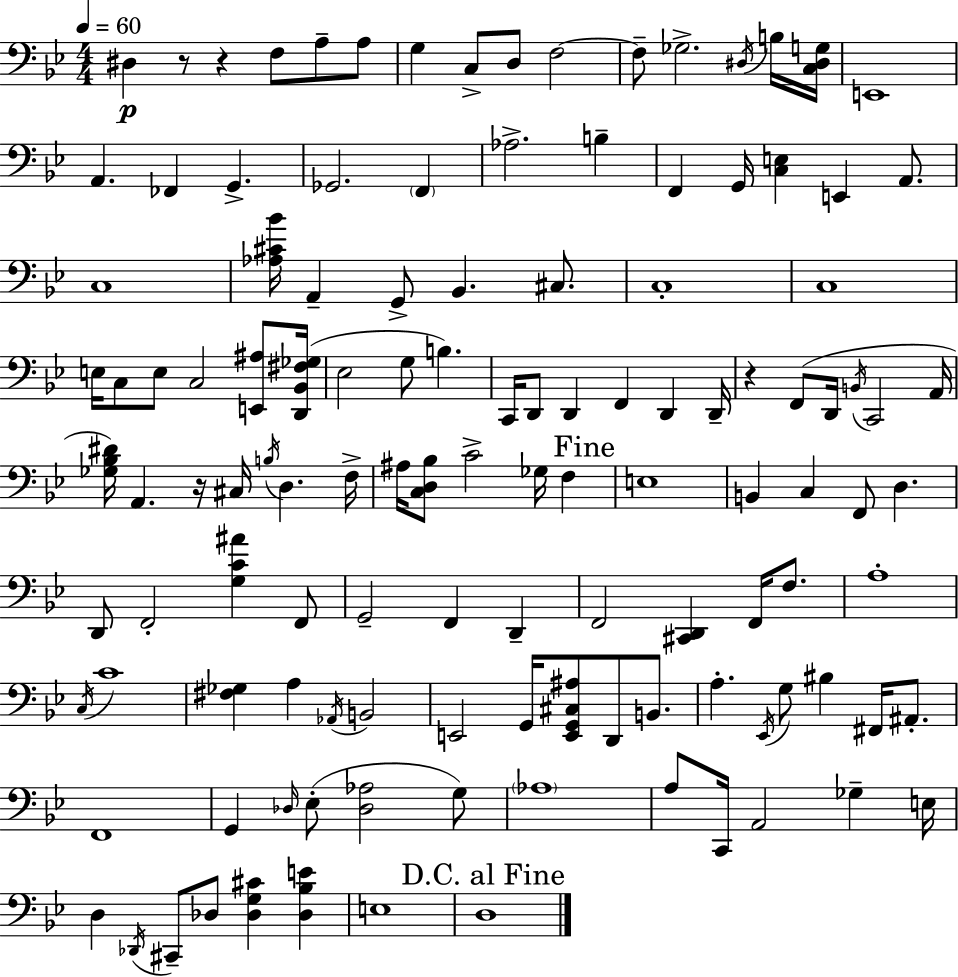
{
  \clef bass
  \numericTimeSignature
  \time 4/4
  \key g \minor
  \tempo 4 = 60
  dis4\p r8 r4 f8 a8-- a8 | g4 c8-> d8 f2~ | f8-- ges2.-> \acciaccatura { dis16 } b16 <c dis g>16 | e,1 | \break a,4. fes,4 g,4.-> | ges,2. \parenthesize f,4 | aes2.-> b4-- | f,4 g,16 <c e>4 e,4 a,8. | \break c1 | <aes cis' bes'>16 a,4-- g,8-> bes,4. cis8. | c1-. | c1 | \break e16 c8 e8 c2 <e, ais>8 <d, bes, fis ges>16( | ees2 g8 b4.) | c,16 d,8 d,4 f,4 d,4 d,16-- | r4 f,8( d,16 \acciaccatura { b,16 } c,2 a,16 | \break <ges bes dis'>16) a,4. r16 cis16 \acciaccatura { b16 } d4. f16-> | ais16 <c d bes>8 c'2-> ges16 f4 | \once \override Score.RehearsalMark.break-visibility = #begin-of-line-invisible \once \override Score.RehearsalMark.self-alignment-X = #RIGHT \mark "Fine" e1 | b,4 c4 f,8 d4. | \break d,8 f,2-. <g c' ais'>4 f,8 | g,2-- f,4 d,4-- | f,2 <cis, d,>4 f,16 f8. | a1-. | \break \acciaccatura { c16 } c'1 | <fis ges>4 a4 \acciaccatura { aes,16 } b,2 | e,2 g,16 <e, g, cis ais>8 d,8 b,8. | a4.-. \acciaccatura { ees,16 } g8 bis4 fis,16 ais,8.-. | \break f,1 | g,4 \grace { des16 } ees8-.( <des aes>2 g8) | \parenthesize aes1 | a8 c,16 a,2 ges4-- e16 | \break d4 \acciaccatura { des,16 } cis,8-- des8 <des g cis'>4 <des bes e'>4 | e1 | d1 | \once \override Score.RehearsalMark.break-visibility = #begin-of-line-invisible \once \override Score.RehearsalMark.self-alignment-X = #RIGHT \mark "D.C. al Fine" \bar "|."
}